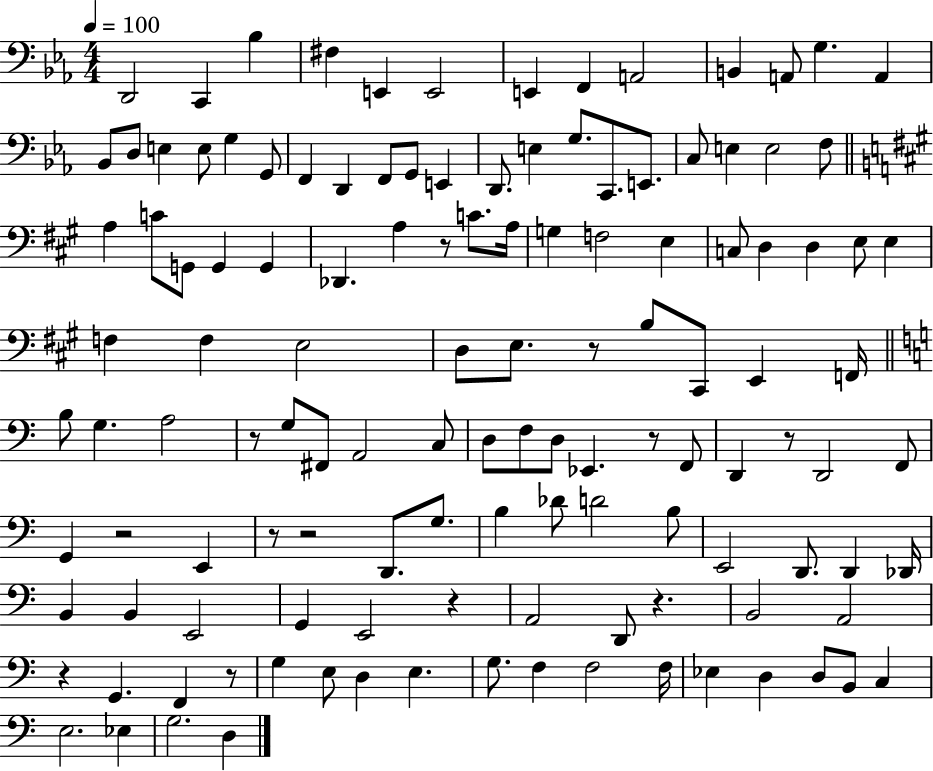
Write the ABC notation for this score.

X:1
T:
M:4/4
L:1/8
Q:1/4=100
K:Eb clef=bass
D,,4 C,,2 B,2 | ^F,2 =E,,2 =E,,4 | =E,,2 F,,2 =A,,4 | =B,,2 =A,, G,3 =A,,2 |
B,, D, =E,2 =E, G,2 G,, | F,,2 D,,2 F,, G,, =E,,2 | D,,3/2 =E,2 G,3/2 C,,3/2 =E,,3/2 | C, =E,2 =E,4 F, ||
K:A clef=bass
A,2 =C =G,, =G,,2 =G,,2 | _D,,3 A,2 z =C3/2 A,/2 | =G,2 =F,4 E,2 | =C, D,2 D,2 E, E,2 |
=F,2 =F,2 E,4 | D, E,3/2 z B, C,, E,,2 =F,,/2 ||
K:Am clef=bass
B, G,3 A,4 | z G, ^F,, A,,4 C, | D, F, D, _E,,3 z F,, | D,,2 z D,,4 F,, |
G,,2 z4 E,,2 | z z4 D,,3/2 G,3/2 | B,2 _D =D4 B, | E,,4 D,,3/2 D,,2 _D,,/2 |
B,,2 B,,2 E,,4 | G,,2 E,,4 z2 | A,,4 D,, z3 | B,,4 A,,4 |
z2 G,,3 F,,2 z | G,2 E, D,2 E,3 | G,3/2 F,2 F,4 F,/2 | _E,2 D,2 D, B,, C,2 |
E,6 _E,2 | G,6 D,2 |]